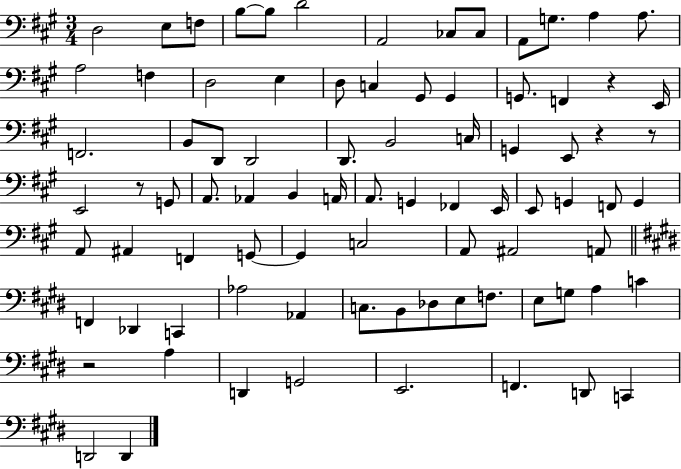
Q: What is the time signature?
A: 3/4